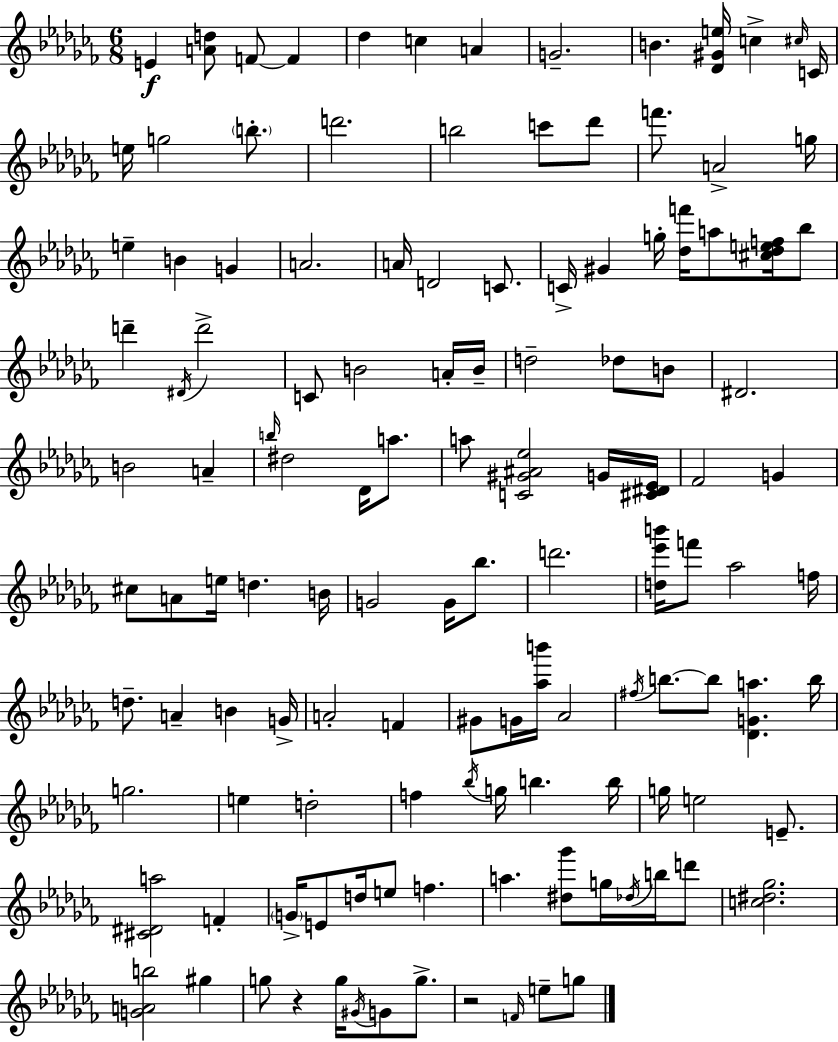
X:1
T:
M:6/8
L:1/8
K:Abm
!f!=E2 [=A=d] =F- =F2 | d2 =c2 =A2 | !tenuto!=G6 | =B3 [D^G=e]/2 !accent!=c2 {^c/2} =C/2 |
=e/2 =g4 .=b3/2 | =d'6 | =b4 =c' d' | =f'3/2 !accent!=A4 =g/2 |
!tenuto!=e2 =B2 =G2 | =A6 | =A/2 =D4 =C3/2 | !accent!=C/2 ^G2 .=g/2 [d=f']/2 =a [^cd=e=f]/2 b |
!tenuto!=d'2 {/^D/2} !accent!=d'4 | =C =B4 .=A/2 !tenuto!=B/2 | !tenuto!=d4 _d =B | ^D6 |
=B4 !tenuto!=A2 | {=b/2} ^d4 _D/2 =a3/2 | =a [=C^G^Ae]4 =G/2 [^C^DE]/2 | F4 =G2 |
^c =A =e/2 =d3 =B/2 | =G4 =G/2 b3/2 | =d'6 | [=de'=b']/2 =f' a4 =f/2 |
!tenuto!=d3/2 !tenuto!=A2 =B2 !accent!=G/2 | .=A4 =F2 | ^G =G/2 [a=b']/2 A4 | {/^f/2} =b3/2- =b [D=G=a]3 =b/2 |
=g6 | =e2 .=d4 | =f2 {/b/2} =g/2 =b3 =b/2 | =g/2 =e4 !tenuto!=E3/2 |
[^C^D=a]4 .=F2 | !accent!=G/2 =E =d/2 =e =f3 | =a3 [^dg'] =g/2 {/_d/2} =b/2 =d' | [=c^dg]6 |
[=G=A=b]4 ^g2 | =g z2 =g/2 {/^G/2} =G !accent!=g3/2 | z4 {=F/2} !tenuto!=e =g |]